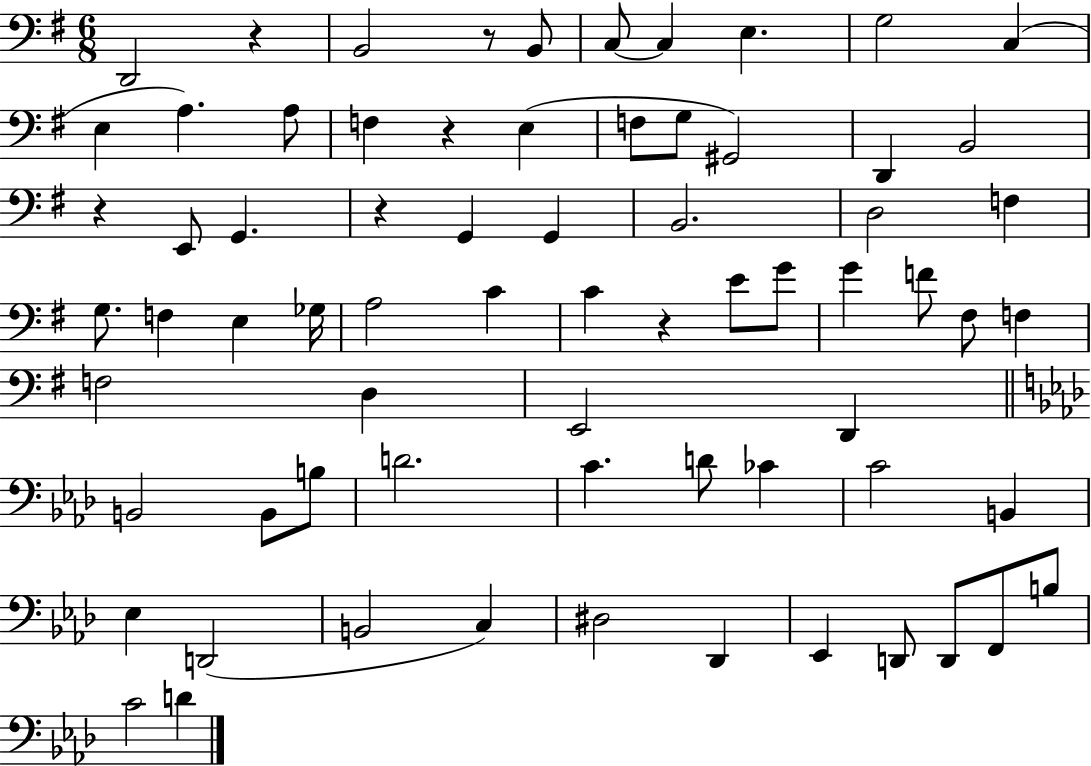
{
  \clef bass
  \numericTimeSignature
  \time 6/8
  \key g \major
  d,2 r4 | b,2 r8 b,8 | c8~ c4 e4. | g2 c4( | \break e4 a4.) a8 | f4 r4 e4( | f8 g8 gis,2) | d,4 b,2 | \break r4 e,8 g,4. | r4 g,4 g,4 | b,2. | d2 f4 | \break g8. f4 e4 ges16 | a2 c'4 | c'4 r4 e'8 g'8 | g'4 f'8 fis8 f4 | \break f2 d4 | e,2 d,4 | \bar "||" \break \key aes \major b,2 b,8 b8 | d'2. | c'4. d'8 ces'4 | c'2 b,4 | \break ees4 d,2( | b,2 c4) | dis2 des,4 | ees,4 d,8 d,8 f,8 b8 | \break c'2 d'4 | \bar "|."
}